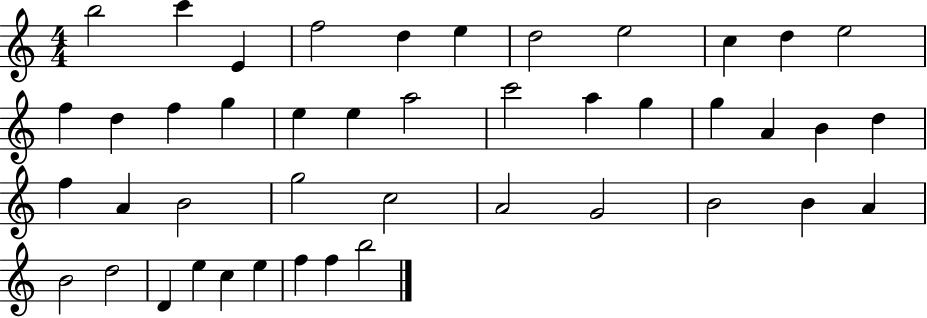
{
  \clef treble
  \numericTimeSignature
  \time 4/4
  \key c \major
  b''2 c'''4 e'4 | f''2 d''4 e''4 | d''2 e''2 | c''4 d''4 e''2 | \break f''4 d''4 f''4 g''4 | e''4 e''4 a''2 | c'''2 a''4 g''4 | g''4 a'4 b'4 d''4 | \break f''4 a'4 b'2 | g''2 c''2 | a'2 g'2 | b'2 b'4 a'4 | \break b'2 d''2 | d'4 e''4 c''4 e''4 | f''4 f''4 b''2 | \bar "|."
}